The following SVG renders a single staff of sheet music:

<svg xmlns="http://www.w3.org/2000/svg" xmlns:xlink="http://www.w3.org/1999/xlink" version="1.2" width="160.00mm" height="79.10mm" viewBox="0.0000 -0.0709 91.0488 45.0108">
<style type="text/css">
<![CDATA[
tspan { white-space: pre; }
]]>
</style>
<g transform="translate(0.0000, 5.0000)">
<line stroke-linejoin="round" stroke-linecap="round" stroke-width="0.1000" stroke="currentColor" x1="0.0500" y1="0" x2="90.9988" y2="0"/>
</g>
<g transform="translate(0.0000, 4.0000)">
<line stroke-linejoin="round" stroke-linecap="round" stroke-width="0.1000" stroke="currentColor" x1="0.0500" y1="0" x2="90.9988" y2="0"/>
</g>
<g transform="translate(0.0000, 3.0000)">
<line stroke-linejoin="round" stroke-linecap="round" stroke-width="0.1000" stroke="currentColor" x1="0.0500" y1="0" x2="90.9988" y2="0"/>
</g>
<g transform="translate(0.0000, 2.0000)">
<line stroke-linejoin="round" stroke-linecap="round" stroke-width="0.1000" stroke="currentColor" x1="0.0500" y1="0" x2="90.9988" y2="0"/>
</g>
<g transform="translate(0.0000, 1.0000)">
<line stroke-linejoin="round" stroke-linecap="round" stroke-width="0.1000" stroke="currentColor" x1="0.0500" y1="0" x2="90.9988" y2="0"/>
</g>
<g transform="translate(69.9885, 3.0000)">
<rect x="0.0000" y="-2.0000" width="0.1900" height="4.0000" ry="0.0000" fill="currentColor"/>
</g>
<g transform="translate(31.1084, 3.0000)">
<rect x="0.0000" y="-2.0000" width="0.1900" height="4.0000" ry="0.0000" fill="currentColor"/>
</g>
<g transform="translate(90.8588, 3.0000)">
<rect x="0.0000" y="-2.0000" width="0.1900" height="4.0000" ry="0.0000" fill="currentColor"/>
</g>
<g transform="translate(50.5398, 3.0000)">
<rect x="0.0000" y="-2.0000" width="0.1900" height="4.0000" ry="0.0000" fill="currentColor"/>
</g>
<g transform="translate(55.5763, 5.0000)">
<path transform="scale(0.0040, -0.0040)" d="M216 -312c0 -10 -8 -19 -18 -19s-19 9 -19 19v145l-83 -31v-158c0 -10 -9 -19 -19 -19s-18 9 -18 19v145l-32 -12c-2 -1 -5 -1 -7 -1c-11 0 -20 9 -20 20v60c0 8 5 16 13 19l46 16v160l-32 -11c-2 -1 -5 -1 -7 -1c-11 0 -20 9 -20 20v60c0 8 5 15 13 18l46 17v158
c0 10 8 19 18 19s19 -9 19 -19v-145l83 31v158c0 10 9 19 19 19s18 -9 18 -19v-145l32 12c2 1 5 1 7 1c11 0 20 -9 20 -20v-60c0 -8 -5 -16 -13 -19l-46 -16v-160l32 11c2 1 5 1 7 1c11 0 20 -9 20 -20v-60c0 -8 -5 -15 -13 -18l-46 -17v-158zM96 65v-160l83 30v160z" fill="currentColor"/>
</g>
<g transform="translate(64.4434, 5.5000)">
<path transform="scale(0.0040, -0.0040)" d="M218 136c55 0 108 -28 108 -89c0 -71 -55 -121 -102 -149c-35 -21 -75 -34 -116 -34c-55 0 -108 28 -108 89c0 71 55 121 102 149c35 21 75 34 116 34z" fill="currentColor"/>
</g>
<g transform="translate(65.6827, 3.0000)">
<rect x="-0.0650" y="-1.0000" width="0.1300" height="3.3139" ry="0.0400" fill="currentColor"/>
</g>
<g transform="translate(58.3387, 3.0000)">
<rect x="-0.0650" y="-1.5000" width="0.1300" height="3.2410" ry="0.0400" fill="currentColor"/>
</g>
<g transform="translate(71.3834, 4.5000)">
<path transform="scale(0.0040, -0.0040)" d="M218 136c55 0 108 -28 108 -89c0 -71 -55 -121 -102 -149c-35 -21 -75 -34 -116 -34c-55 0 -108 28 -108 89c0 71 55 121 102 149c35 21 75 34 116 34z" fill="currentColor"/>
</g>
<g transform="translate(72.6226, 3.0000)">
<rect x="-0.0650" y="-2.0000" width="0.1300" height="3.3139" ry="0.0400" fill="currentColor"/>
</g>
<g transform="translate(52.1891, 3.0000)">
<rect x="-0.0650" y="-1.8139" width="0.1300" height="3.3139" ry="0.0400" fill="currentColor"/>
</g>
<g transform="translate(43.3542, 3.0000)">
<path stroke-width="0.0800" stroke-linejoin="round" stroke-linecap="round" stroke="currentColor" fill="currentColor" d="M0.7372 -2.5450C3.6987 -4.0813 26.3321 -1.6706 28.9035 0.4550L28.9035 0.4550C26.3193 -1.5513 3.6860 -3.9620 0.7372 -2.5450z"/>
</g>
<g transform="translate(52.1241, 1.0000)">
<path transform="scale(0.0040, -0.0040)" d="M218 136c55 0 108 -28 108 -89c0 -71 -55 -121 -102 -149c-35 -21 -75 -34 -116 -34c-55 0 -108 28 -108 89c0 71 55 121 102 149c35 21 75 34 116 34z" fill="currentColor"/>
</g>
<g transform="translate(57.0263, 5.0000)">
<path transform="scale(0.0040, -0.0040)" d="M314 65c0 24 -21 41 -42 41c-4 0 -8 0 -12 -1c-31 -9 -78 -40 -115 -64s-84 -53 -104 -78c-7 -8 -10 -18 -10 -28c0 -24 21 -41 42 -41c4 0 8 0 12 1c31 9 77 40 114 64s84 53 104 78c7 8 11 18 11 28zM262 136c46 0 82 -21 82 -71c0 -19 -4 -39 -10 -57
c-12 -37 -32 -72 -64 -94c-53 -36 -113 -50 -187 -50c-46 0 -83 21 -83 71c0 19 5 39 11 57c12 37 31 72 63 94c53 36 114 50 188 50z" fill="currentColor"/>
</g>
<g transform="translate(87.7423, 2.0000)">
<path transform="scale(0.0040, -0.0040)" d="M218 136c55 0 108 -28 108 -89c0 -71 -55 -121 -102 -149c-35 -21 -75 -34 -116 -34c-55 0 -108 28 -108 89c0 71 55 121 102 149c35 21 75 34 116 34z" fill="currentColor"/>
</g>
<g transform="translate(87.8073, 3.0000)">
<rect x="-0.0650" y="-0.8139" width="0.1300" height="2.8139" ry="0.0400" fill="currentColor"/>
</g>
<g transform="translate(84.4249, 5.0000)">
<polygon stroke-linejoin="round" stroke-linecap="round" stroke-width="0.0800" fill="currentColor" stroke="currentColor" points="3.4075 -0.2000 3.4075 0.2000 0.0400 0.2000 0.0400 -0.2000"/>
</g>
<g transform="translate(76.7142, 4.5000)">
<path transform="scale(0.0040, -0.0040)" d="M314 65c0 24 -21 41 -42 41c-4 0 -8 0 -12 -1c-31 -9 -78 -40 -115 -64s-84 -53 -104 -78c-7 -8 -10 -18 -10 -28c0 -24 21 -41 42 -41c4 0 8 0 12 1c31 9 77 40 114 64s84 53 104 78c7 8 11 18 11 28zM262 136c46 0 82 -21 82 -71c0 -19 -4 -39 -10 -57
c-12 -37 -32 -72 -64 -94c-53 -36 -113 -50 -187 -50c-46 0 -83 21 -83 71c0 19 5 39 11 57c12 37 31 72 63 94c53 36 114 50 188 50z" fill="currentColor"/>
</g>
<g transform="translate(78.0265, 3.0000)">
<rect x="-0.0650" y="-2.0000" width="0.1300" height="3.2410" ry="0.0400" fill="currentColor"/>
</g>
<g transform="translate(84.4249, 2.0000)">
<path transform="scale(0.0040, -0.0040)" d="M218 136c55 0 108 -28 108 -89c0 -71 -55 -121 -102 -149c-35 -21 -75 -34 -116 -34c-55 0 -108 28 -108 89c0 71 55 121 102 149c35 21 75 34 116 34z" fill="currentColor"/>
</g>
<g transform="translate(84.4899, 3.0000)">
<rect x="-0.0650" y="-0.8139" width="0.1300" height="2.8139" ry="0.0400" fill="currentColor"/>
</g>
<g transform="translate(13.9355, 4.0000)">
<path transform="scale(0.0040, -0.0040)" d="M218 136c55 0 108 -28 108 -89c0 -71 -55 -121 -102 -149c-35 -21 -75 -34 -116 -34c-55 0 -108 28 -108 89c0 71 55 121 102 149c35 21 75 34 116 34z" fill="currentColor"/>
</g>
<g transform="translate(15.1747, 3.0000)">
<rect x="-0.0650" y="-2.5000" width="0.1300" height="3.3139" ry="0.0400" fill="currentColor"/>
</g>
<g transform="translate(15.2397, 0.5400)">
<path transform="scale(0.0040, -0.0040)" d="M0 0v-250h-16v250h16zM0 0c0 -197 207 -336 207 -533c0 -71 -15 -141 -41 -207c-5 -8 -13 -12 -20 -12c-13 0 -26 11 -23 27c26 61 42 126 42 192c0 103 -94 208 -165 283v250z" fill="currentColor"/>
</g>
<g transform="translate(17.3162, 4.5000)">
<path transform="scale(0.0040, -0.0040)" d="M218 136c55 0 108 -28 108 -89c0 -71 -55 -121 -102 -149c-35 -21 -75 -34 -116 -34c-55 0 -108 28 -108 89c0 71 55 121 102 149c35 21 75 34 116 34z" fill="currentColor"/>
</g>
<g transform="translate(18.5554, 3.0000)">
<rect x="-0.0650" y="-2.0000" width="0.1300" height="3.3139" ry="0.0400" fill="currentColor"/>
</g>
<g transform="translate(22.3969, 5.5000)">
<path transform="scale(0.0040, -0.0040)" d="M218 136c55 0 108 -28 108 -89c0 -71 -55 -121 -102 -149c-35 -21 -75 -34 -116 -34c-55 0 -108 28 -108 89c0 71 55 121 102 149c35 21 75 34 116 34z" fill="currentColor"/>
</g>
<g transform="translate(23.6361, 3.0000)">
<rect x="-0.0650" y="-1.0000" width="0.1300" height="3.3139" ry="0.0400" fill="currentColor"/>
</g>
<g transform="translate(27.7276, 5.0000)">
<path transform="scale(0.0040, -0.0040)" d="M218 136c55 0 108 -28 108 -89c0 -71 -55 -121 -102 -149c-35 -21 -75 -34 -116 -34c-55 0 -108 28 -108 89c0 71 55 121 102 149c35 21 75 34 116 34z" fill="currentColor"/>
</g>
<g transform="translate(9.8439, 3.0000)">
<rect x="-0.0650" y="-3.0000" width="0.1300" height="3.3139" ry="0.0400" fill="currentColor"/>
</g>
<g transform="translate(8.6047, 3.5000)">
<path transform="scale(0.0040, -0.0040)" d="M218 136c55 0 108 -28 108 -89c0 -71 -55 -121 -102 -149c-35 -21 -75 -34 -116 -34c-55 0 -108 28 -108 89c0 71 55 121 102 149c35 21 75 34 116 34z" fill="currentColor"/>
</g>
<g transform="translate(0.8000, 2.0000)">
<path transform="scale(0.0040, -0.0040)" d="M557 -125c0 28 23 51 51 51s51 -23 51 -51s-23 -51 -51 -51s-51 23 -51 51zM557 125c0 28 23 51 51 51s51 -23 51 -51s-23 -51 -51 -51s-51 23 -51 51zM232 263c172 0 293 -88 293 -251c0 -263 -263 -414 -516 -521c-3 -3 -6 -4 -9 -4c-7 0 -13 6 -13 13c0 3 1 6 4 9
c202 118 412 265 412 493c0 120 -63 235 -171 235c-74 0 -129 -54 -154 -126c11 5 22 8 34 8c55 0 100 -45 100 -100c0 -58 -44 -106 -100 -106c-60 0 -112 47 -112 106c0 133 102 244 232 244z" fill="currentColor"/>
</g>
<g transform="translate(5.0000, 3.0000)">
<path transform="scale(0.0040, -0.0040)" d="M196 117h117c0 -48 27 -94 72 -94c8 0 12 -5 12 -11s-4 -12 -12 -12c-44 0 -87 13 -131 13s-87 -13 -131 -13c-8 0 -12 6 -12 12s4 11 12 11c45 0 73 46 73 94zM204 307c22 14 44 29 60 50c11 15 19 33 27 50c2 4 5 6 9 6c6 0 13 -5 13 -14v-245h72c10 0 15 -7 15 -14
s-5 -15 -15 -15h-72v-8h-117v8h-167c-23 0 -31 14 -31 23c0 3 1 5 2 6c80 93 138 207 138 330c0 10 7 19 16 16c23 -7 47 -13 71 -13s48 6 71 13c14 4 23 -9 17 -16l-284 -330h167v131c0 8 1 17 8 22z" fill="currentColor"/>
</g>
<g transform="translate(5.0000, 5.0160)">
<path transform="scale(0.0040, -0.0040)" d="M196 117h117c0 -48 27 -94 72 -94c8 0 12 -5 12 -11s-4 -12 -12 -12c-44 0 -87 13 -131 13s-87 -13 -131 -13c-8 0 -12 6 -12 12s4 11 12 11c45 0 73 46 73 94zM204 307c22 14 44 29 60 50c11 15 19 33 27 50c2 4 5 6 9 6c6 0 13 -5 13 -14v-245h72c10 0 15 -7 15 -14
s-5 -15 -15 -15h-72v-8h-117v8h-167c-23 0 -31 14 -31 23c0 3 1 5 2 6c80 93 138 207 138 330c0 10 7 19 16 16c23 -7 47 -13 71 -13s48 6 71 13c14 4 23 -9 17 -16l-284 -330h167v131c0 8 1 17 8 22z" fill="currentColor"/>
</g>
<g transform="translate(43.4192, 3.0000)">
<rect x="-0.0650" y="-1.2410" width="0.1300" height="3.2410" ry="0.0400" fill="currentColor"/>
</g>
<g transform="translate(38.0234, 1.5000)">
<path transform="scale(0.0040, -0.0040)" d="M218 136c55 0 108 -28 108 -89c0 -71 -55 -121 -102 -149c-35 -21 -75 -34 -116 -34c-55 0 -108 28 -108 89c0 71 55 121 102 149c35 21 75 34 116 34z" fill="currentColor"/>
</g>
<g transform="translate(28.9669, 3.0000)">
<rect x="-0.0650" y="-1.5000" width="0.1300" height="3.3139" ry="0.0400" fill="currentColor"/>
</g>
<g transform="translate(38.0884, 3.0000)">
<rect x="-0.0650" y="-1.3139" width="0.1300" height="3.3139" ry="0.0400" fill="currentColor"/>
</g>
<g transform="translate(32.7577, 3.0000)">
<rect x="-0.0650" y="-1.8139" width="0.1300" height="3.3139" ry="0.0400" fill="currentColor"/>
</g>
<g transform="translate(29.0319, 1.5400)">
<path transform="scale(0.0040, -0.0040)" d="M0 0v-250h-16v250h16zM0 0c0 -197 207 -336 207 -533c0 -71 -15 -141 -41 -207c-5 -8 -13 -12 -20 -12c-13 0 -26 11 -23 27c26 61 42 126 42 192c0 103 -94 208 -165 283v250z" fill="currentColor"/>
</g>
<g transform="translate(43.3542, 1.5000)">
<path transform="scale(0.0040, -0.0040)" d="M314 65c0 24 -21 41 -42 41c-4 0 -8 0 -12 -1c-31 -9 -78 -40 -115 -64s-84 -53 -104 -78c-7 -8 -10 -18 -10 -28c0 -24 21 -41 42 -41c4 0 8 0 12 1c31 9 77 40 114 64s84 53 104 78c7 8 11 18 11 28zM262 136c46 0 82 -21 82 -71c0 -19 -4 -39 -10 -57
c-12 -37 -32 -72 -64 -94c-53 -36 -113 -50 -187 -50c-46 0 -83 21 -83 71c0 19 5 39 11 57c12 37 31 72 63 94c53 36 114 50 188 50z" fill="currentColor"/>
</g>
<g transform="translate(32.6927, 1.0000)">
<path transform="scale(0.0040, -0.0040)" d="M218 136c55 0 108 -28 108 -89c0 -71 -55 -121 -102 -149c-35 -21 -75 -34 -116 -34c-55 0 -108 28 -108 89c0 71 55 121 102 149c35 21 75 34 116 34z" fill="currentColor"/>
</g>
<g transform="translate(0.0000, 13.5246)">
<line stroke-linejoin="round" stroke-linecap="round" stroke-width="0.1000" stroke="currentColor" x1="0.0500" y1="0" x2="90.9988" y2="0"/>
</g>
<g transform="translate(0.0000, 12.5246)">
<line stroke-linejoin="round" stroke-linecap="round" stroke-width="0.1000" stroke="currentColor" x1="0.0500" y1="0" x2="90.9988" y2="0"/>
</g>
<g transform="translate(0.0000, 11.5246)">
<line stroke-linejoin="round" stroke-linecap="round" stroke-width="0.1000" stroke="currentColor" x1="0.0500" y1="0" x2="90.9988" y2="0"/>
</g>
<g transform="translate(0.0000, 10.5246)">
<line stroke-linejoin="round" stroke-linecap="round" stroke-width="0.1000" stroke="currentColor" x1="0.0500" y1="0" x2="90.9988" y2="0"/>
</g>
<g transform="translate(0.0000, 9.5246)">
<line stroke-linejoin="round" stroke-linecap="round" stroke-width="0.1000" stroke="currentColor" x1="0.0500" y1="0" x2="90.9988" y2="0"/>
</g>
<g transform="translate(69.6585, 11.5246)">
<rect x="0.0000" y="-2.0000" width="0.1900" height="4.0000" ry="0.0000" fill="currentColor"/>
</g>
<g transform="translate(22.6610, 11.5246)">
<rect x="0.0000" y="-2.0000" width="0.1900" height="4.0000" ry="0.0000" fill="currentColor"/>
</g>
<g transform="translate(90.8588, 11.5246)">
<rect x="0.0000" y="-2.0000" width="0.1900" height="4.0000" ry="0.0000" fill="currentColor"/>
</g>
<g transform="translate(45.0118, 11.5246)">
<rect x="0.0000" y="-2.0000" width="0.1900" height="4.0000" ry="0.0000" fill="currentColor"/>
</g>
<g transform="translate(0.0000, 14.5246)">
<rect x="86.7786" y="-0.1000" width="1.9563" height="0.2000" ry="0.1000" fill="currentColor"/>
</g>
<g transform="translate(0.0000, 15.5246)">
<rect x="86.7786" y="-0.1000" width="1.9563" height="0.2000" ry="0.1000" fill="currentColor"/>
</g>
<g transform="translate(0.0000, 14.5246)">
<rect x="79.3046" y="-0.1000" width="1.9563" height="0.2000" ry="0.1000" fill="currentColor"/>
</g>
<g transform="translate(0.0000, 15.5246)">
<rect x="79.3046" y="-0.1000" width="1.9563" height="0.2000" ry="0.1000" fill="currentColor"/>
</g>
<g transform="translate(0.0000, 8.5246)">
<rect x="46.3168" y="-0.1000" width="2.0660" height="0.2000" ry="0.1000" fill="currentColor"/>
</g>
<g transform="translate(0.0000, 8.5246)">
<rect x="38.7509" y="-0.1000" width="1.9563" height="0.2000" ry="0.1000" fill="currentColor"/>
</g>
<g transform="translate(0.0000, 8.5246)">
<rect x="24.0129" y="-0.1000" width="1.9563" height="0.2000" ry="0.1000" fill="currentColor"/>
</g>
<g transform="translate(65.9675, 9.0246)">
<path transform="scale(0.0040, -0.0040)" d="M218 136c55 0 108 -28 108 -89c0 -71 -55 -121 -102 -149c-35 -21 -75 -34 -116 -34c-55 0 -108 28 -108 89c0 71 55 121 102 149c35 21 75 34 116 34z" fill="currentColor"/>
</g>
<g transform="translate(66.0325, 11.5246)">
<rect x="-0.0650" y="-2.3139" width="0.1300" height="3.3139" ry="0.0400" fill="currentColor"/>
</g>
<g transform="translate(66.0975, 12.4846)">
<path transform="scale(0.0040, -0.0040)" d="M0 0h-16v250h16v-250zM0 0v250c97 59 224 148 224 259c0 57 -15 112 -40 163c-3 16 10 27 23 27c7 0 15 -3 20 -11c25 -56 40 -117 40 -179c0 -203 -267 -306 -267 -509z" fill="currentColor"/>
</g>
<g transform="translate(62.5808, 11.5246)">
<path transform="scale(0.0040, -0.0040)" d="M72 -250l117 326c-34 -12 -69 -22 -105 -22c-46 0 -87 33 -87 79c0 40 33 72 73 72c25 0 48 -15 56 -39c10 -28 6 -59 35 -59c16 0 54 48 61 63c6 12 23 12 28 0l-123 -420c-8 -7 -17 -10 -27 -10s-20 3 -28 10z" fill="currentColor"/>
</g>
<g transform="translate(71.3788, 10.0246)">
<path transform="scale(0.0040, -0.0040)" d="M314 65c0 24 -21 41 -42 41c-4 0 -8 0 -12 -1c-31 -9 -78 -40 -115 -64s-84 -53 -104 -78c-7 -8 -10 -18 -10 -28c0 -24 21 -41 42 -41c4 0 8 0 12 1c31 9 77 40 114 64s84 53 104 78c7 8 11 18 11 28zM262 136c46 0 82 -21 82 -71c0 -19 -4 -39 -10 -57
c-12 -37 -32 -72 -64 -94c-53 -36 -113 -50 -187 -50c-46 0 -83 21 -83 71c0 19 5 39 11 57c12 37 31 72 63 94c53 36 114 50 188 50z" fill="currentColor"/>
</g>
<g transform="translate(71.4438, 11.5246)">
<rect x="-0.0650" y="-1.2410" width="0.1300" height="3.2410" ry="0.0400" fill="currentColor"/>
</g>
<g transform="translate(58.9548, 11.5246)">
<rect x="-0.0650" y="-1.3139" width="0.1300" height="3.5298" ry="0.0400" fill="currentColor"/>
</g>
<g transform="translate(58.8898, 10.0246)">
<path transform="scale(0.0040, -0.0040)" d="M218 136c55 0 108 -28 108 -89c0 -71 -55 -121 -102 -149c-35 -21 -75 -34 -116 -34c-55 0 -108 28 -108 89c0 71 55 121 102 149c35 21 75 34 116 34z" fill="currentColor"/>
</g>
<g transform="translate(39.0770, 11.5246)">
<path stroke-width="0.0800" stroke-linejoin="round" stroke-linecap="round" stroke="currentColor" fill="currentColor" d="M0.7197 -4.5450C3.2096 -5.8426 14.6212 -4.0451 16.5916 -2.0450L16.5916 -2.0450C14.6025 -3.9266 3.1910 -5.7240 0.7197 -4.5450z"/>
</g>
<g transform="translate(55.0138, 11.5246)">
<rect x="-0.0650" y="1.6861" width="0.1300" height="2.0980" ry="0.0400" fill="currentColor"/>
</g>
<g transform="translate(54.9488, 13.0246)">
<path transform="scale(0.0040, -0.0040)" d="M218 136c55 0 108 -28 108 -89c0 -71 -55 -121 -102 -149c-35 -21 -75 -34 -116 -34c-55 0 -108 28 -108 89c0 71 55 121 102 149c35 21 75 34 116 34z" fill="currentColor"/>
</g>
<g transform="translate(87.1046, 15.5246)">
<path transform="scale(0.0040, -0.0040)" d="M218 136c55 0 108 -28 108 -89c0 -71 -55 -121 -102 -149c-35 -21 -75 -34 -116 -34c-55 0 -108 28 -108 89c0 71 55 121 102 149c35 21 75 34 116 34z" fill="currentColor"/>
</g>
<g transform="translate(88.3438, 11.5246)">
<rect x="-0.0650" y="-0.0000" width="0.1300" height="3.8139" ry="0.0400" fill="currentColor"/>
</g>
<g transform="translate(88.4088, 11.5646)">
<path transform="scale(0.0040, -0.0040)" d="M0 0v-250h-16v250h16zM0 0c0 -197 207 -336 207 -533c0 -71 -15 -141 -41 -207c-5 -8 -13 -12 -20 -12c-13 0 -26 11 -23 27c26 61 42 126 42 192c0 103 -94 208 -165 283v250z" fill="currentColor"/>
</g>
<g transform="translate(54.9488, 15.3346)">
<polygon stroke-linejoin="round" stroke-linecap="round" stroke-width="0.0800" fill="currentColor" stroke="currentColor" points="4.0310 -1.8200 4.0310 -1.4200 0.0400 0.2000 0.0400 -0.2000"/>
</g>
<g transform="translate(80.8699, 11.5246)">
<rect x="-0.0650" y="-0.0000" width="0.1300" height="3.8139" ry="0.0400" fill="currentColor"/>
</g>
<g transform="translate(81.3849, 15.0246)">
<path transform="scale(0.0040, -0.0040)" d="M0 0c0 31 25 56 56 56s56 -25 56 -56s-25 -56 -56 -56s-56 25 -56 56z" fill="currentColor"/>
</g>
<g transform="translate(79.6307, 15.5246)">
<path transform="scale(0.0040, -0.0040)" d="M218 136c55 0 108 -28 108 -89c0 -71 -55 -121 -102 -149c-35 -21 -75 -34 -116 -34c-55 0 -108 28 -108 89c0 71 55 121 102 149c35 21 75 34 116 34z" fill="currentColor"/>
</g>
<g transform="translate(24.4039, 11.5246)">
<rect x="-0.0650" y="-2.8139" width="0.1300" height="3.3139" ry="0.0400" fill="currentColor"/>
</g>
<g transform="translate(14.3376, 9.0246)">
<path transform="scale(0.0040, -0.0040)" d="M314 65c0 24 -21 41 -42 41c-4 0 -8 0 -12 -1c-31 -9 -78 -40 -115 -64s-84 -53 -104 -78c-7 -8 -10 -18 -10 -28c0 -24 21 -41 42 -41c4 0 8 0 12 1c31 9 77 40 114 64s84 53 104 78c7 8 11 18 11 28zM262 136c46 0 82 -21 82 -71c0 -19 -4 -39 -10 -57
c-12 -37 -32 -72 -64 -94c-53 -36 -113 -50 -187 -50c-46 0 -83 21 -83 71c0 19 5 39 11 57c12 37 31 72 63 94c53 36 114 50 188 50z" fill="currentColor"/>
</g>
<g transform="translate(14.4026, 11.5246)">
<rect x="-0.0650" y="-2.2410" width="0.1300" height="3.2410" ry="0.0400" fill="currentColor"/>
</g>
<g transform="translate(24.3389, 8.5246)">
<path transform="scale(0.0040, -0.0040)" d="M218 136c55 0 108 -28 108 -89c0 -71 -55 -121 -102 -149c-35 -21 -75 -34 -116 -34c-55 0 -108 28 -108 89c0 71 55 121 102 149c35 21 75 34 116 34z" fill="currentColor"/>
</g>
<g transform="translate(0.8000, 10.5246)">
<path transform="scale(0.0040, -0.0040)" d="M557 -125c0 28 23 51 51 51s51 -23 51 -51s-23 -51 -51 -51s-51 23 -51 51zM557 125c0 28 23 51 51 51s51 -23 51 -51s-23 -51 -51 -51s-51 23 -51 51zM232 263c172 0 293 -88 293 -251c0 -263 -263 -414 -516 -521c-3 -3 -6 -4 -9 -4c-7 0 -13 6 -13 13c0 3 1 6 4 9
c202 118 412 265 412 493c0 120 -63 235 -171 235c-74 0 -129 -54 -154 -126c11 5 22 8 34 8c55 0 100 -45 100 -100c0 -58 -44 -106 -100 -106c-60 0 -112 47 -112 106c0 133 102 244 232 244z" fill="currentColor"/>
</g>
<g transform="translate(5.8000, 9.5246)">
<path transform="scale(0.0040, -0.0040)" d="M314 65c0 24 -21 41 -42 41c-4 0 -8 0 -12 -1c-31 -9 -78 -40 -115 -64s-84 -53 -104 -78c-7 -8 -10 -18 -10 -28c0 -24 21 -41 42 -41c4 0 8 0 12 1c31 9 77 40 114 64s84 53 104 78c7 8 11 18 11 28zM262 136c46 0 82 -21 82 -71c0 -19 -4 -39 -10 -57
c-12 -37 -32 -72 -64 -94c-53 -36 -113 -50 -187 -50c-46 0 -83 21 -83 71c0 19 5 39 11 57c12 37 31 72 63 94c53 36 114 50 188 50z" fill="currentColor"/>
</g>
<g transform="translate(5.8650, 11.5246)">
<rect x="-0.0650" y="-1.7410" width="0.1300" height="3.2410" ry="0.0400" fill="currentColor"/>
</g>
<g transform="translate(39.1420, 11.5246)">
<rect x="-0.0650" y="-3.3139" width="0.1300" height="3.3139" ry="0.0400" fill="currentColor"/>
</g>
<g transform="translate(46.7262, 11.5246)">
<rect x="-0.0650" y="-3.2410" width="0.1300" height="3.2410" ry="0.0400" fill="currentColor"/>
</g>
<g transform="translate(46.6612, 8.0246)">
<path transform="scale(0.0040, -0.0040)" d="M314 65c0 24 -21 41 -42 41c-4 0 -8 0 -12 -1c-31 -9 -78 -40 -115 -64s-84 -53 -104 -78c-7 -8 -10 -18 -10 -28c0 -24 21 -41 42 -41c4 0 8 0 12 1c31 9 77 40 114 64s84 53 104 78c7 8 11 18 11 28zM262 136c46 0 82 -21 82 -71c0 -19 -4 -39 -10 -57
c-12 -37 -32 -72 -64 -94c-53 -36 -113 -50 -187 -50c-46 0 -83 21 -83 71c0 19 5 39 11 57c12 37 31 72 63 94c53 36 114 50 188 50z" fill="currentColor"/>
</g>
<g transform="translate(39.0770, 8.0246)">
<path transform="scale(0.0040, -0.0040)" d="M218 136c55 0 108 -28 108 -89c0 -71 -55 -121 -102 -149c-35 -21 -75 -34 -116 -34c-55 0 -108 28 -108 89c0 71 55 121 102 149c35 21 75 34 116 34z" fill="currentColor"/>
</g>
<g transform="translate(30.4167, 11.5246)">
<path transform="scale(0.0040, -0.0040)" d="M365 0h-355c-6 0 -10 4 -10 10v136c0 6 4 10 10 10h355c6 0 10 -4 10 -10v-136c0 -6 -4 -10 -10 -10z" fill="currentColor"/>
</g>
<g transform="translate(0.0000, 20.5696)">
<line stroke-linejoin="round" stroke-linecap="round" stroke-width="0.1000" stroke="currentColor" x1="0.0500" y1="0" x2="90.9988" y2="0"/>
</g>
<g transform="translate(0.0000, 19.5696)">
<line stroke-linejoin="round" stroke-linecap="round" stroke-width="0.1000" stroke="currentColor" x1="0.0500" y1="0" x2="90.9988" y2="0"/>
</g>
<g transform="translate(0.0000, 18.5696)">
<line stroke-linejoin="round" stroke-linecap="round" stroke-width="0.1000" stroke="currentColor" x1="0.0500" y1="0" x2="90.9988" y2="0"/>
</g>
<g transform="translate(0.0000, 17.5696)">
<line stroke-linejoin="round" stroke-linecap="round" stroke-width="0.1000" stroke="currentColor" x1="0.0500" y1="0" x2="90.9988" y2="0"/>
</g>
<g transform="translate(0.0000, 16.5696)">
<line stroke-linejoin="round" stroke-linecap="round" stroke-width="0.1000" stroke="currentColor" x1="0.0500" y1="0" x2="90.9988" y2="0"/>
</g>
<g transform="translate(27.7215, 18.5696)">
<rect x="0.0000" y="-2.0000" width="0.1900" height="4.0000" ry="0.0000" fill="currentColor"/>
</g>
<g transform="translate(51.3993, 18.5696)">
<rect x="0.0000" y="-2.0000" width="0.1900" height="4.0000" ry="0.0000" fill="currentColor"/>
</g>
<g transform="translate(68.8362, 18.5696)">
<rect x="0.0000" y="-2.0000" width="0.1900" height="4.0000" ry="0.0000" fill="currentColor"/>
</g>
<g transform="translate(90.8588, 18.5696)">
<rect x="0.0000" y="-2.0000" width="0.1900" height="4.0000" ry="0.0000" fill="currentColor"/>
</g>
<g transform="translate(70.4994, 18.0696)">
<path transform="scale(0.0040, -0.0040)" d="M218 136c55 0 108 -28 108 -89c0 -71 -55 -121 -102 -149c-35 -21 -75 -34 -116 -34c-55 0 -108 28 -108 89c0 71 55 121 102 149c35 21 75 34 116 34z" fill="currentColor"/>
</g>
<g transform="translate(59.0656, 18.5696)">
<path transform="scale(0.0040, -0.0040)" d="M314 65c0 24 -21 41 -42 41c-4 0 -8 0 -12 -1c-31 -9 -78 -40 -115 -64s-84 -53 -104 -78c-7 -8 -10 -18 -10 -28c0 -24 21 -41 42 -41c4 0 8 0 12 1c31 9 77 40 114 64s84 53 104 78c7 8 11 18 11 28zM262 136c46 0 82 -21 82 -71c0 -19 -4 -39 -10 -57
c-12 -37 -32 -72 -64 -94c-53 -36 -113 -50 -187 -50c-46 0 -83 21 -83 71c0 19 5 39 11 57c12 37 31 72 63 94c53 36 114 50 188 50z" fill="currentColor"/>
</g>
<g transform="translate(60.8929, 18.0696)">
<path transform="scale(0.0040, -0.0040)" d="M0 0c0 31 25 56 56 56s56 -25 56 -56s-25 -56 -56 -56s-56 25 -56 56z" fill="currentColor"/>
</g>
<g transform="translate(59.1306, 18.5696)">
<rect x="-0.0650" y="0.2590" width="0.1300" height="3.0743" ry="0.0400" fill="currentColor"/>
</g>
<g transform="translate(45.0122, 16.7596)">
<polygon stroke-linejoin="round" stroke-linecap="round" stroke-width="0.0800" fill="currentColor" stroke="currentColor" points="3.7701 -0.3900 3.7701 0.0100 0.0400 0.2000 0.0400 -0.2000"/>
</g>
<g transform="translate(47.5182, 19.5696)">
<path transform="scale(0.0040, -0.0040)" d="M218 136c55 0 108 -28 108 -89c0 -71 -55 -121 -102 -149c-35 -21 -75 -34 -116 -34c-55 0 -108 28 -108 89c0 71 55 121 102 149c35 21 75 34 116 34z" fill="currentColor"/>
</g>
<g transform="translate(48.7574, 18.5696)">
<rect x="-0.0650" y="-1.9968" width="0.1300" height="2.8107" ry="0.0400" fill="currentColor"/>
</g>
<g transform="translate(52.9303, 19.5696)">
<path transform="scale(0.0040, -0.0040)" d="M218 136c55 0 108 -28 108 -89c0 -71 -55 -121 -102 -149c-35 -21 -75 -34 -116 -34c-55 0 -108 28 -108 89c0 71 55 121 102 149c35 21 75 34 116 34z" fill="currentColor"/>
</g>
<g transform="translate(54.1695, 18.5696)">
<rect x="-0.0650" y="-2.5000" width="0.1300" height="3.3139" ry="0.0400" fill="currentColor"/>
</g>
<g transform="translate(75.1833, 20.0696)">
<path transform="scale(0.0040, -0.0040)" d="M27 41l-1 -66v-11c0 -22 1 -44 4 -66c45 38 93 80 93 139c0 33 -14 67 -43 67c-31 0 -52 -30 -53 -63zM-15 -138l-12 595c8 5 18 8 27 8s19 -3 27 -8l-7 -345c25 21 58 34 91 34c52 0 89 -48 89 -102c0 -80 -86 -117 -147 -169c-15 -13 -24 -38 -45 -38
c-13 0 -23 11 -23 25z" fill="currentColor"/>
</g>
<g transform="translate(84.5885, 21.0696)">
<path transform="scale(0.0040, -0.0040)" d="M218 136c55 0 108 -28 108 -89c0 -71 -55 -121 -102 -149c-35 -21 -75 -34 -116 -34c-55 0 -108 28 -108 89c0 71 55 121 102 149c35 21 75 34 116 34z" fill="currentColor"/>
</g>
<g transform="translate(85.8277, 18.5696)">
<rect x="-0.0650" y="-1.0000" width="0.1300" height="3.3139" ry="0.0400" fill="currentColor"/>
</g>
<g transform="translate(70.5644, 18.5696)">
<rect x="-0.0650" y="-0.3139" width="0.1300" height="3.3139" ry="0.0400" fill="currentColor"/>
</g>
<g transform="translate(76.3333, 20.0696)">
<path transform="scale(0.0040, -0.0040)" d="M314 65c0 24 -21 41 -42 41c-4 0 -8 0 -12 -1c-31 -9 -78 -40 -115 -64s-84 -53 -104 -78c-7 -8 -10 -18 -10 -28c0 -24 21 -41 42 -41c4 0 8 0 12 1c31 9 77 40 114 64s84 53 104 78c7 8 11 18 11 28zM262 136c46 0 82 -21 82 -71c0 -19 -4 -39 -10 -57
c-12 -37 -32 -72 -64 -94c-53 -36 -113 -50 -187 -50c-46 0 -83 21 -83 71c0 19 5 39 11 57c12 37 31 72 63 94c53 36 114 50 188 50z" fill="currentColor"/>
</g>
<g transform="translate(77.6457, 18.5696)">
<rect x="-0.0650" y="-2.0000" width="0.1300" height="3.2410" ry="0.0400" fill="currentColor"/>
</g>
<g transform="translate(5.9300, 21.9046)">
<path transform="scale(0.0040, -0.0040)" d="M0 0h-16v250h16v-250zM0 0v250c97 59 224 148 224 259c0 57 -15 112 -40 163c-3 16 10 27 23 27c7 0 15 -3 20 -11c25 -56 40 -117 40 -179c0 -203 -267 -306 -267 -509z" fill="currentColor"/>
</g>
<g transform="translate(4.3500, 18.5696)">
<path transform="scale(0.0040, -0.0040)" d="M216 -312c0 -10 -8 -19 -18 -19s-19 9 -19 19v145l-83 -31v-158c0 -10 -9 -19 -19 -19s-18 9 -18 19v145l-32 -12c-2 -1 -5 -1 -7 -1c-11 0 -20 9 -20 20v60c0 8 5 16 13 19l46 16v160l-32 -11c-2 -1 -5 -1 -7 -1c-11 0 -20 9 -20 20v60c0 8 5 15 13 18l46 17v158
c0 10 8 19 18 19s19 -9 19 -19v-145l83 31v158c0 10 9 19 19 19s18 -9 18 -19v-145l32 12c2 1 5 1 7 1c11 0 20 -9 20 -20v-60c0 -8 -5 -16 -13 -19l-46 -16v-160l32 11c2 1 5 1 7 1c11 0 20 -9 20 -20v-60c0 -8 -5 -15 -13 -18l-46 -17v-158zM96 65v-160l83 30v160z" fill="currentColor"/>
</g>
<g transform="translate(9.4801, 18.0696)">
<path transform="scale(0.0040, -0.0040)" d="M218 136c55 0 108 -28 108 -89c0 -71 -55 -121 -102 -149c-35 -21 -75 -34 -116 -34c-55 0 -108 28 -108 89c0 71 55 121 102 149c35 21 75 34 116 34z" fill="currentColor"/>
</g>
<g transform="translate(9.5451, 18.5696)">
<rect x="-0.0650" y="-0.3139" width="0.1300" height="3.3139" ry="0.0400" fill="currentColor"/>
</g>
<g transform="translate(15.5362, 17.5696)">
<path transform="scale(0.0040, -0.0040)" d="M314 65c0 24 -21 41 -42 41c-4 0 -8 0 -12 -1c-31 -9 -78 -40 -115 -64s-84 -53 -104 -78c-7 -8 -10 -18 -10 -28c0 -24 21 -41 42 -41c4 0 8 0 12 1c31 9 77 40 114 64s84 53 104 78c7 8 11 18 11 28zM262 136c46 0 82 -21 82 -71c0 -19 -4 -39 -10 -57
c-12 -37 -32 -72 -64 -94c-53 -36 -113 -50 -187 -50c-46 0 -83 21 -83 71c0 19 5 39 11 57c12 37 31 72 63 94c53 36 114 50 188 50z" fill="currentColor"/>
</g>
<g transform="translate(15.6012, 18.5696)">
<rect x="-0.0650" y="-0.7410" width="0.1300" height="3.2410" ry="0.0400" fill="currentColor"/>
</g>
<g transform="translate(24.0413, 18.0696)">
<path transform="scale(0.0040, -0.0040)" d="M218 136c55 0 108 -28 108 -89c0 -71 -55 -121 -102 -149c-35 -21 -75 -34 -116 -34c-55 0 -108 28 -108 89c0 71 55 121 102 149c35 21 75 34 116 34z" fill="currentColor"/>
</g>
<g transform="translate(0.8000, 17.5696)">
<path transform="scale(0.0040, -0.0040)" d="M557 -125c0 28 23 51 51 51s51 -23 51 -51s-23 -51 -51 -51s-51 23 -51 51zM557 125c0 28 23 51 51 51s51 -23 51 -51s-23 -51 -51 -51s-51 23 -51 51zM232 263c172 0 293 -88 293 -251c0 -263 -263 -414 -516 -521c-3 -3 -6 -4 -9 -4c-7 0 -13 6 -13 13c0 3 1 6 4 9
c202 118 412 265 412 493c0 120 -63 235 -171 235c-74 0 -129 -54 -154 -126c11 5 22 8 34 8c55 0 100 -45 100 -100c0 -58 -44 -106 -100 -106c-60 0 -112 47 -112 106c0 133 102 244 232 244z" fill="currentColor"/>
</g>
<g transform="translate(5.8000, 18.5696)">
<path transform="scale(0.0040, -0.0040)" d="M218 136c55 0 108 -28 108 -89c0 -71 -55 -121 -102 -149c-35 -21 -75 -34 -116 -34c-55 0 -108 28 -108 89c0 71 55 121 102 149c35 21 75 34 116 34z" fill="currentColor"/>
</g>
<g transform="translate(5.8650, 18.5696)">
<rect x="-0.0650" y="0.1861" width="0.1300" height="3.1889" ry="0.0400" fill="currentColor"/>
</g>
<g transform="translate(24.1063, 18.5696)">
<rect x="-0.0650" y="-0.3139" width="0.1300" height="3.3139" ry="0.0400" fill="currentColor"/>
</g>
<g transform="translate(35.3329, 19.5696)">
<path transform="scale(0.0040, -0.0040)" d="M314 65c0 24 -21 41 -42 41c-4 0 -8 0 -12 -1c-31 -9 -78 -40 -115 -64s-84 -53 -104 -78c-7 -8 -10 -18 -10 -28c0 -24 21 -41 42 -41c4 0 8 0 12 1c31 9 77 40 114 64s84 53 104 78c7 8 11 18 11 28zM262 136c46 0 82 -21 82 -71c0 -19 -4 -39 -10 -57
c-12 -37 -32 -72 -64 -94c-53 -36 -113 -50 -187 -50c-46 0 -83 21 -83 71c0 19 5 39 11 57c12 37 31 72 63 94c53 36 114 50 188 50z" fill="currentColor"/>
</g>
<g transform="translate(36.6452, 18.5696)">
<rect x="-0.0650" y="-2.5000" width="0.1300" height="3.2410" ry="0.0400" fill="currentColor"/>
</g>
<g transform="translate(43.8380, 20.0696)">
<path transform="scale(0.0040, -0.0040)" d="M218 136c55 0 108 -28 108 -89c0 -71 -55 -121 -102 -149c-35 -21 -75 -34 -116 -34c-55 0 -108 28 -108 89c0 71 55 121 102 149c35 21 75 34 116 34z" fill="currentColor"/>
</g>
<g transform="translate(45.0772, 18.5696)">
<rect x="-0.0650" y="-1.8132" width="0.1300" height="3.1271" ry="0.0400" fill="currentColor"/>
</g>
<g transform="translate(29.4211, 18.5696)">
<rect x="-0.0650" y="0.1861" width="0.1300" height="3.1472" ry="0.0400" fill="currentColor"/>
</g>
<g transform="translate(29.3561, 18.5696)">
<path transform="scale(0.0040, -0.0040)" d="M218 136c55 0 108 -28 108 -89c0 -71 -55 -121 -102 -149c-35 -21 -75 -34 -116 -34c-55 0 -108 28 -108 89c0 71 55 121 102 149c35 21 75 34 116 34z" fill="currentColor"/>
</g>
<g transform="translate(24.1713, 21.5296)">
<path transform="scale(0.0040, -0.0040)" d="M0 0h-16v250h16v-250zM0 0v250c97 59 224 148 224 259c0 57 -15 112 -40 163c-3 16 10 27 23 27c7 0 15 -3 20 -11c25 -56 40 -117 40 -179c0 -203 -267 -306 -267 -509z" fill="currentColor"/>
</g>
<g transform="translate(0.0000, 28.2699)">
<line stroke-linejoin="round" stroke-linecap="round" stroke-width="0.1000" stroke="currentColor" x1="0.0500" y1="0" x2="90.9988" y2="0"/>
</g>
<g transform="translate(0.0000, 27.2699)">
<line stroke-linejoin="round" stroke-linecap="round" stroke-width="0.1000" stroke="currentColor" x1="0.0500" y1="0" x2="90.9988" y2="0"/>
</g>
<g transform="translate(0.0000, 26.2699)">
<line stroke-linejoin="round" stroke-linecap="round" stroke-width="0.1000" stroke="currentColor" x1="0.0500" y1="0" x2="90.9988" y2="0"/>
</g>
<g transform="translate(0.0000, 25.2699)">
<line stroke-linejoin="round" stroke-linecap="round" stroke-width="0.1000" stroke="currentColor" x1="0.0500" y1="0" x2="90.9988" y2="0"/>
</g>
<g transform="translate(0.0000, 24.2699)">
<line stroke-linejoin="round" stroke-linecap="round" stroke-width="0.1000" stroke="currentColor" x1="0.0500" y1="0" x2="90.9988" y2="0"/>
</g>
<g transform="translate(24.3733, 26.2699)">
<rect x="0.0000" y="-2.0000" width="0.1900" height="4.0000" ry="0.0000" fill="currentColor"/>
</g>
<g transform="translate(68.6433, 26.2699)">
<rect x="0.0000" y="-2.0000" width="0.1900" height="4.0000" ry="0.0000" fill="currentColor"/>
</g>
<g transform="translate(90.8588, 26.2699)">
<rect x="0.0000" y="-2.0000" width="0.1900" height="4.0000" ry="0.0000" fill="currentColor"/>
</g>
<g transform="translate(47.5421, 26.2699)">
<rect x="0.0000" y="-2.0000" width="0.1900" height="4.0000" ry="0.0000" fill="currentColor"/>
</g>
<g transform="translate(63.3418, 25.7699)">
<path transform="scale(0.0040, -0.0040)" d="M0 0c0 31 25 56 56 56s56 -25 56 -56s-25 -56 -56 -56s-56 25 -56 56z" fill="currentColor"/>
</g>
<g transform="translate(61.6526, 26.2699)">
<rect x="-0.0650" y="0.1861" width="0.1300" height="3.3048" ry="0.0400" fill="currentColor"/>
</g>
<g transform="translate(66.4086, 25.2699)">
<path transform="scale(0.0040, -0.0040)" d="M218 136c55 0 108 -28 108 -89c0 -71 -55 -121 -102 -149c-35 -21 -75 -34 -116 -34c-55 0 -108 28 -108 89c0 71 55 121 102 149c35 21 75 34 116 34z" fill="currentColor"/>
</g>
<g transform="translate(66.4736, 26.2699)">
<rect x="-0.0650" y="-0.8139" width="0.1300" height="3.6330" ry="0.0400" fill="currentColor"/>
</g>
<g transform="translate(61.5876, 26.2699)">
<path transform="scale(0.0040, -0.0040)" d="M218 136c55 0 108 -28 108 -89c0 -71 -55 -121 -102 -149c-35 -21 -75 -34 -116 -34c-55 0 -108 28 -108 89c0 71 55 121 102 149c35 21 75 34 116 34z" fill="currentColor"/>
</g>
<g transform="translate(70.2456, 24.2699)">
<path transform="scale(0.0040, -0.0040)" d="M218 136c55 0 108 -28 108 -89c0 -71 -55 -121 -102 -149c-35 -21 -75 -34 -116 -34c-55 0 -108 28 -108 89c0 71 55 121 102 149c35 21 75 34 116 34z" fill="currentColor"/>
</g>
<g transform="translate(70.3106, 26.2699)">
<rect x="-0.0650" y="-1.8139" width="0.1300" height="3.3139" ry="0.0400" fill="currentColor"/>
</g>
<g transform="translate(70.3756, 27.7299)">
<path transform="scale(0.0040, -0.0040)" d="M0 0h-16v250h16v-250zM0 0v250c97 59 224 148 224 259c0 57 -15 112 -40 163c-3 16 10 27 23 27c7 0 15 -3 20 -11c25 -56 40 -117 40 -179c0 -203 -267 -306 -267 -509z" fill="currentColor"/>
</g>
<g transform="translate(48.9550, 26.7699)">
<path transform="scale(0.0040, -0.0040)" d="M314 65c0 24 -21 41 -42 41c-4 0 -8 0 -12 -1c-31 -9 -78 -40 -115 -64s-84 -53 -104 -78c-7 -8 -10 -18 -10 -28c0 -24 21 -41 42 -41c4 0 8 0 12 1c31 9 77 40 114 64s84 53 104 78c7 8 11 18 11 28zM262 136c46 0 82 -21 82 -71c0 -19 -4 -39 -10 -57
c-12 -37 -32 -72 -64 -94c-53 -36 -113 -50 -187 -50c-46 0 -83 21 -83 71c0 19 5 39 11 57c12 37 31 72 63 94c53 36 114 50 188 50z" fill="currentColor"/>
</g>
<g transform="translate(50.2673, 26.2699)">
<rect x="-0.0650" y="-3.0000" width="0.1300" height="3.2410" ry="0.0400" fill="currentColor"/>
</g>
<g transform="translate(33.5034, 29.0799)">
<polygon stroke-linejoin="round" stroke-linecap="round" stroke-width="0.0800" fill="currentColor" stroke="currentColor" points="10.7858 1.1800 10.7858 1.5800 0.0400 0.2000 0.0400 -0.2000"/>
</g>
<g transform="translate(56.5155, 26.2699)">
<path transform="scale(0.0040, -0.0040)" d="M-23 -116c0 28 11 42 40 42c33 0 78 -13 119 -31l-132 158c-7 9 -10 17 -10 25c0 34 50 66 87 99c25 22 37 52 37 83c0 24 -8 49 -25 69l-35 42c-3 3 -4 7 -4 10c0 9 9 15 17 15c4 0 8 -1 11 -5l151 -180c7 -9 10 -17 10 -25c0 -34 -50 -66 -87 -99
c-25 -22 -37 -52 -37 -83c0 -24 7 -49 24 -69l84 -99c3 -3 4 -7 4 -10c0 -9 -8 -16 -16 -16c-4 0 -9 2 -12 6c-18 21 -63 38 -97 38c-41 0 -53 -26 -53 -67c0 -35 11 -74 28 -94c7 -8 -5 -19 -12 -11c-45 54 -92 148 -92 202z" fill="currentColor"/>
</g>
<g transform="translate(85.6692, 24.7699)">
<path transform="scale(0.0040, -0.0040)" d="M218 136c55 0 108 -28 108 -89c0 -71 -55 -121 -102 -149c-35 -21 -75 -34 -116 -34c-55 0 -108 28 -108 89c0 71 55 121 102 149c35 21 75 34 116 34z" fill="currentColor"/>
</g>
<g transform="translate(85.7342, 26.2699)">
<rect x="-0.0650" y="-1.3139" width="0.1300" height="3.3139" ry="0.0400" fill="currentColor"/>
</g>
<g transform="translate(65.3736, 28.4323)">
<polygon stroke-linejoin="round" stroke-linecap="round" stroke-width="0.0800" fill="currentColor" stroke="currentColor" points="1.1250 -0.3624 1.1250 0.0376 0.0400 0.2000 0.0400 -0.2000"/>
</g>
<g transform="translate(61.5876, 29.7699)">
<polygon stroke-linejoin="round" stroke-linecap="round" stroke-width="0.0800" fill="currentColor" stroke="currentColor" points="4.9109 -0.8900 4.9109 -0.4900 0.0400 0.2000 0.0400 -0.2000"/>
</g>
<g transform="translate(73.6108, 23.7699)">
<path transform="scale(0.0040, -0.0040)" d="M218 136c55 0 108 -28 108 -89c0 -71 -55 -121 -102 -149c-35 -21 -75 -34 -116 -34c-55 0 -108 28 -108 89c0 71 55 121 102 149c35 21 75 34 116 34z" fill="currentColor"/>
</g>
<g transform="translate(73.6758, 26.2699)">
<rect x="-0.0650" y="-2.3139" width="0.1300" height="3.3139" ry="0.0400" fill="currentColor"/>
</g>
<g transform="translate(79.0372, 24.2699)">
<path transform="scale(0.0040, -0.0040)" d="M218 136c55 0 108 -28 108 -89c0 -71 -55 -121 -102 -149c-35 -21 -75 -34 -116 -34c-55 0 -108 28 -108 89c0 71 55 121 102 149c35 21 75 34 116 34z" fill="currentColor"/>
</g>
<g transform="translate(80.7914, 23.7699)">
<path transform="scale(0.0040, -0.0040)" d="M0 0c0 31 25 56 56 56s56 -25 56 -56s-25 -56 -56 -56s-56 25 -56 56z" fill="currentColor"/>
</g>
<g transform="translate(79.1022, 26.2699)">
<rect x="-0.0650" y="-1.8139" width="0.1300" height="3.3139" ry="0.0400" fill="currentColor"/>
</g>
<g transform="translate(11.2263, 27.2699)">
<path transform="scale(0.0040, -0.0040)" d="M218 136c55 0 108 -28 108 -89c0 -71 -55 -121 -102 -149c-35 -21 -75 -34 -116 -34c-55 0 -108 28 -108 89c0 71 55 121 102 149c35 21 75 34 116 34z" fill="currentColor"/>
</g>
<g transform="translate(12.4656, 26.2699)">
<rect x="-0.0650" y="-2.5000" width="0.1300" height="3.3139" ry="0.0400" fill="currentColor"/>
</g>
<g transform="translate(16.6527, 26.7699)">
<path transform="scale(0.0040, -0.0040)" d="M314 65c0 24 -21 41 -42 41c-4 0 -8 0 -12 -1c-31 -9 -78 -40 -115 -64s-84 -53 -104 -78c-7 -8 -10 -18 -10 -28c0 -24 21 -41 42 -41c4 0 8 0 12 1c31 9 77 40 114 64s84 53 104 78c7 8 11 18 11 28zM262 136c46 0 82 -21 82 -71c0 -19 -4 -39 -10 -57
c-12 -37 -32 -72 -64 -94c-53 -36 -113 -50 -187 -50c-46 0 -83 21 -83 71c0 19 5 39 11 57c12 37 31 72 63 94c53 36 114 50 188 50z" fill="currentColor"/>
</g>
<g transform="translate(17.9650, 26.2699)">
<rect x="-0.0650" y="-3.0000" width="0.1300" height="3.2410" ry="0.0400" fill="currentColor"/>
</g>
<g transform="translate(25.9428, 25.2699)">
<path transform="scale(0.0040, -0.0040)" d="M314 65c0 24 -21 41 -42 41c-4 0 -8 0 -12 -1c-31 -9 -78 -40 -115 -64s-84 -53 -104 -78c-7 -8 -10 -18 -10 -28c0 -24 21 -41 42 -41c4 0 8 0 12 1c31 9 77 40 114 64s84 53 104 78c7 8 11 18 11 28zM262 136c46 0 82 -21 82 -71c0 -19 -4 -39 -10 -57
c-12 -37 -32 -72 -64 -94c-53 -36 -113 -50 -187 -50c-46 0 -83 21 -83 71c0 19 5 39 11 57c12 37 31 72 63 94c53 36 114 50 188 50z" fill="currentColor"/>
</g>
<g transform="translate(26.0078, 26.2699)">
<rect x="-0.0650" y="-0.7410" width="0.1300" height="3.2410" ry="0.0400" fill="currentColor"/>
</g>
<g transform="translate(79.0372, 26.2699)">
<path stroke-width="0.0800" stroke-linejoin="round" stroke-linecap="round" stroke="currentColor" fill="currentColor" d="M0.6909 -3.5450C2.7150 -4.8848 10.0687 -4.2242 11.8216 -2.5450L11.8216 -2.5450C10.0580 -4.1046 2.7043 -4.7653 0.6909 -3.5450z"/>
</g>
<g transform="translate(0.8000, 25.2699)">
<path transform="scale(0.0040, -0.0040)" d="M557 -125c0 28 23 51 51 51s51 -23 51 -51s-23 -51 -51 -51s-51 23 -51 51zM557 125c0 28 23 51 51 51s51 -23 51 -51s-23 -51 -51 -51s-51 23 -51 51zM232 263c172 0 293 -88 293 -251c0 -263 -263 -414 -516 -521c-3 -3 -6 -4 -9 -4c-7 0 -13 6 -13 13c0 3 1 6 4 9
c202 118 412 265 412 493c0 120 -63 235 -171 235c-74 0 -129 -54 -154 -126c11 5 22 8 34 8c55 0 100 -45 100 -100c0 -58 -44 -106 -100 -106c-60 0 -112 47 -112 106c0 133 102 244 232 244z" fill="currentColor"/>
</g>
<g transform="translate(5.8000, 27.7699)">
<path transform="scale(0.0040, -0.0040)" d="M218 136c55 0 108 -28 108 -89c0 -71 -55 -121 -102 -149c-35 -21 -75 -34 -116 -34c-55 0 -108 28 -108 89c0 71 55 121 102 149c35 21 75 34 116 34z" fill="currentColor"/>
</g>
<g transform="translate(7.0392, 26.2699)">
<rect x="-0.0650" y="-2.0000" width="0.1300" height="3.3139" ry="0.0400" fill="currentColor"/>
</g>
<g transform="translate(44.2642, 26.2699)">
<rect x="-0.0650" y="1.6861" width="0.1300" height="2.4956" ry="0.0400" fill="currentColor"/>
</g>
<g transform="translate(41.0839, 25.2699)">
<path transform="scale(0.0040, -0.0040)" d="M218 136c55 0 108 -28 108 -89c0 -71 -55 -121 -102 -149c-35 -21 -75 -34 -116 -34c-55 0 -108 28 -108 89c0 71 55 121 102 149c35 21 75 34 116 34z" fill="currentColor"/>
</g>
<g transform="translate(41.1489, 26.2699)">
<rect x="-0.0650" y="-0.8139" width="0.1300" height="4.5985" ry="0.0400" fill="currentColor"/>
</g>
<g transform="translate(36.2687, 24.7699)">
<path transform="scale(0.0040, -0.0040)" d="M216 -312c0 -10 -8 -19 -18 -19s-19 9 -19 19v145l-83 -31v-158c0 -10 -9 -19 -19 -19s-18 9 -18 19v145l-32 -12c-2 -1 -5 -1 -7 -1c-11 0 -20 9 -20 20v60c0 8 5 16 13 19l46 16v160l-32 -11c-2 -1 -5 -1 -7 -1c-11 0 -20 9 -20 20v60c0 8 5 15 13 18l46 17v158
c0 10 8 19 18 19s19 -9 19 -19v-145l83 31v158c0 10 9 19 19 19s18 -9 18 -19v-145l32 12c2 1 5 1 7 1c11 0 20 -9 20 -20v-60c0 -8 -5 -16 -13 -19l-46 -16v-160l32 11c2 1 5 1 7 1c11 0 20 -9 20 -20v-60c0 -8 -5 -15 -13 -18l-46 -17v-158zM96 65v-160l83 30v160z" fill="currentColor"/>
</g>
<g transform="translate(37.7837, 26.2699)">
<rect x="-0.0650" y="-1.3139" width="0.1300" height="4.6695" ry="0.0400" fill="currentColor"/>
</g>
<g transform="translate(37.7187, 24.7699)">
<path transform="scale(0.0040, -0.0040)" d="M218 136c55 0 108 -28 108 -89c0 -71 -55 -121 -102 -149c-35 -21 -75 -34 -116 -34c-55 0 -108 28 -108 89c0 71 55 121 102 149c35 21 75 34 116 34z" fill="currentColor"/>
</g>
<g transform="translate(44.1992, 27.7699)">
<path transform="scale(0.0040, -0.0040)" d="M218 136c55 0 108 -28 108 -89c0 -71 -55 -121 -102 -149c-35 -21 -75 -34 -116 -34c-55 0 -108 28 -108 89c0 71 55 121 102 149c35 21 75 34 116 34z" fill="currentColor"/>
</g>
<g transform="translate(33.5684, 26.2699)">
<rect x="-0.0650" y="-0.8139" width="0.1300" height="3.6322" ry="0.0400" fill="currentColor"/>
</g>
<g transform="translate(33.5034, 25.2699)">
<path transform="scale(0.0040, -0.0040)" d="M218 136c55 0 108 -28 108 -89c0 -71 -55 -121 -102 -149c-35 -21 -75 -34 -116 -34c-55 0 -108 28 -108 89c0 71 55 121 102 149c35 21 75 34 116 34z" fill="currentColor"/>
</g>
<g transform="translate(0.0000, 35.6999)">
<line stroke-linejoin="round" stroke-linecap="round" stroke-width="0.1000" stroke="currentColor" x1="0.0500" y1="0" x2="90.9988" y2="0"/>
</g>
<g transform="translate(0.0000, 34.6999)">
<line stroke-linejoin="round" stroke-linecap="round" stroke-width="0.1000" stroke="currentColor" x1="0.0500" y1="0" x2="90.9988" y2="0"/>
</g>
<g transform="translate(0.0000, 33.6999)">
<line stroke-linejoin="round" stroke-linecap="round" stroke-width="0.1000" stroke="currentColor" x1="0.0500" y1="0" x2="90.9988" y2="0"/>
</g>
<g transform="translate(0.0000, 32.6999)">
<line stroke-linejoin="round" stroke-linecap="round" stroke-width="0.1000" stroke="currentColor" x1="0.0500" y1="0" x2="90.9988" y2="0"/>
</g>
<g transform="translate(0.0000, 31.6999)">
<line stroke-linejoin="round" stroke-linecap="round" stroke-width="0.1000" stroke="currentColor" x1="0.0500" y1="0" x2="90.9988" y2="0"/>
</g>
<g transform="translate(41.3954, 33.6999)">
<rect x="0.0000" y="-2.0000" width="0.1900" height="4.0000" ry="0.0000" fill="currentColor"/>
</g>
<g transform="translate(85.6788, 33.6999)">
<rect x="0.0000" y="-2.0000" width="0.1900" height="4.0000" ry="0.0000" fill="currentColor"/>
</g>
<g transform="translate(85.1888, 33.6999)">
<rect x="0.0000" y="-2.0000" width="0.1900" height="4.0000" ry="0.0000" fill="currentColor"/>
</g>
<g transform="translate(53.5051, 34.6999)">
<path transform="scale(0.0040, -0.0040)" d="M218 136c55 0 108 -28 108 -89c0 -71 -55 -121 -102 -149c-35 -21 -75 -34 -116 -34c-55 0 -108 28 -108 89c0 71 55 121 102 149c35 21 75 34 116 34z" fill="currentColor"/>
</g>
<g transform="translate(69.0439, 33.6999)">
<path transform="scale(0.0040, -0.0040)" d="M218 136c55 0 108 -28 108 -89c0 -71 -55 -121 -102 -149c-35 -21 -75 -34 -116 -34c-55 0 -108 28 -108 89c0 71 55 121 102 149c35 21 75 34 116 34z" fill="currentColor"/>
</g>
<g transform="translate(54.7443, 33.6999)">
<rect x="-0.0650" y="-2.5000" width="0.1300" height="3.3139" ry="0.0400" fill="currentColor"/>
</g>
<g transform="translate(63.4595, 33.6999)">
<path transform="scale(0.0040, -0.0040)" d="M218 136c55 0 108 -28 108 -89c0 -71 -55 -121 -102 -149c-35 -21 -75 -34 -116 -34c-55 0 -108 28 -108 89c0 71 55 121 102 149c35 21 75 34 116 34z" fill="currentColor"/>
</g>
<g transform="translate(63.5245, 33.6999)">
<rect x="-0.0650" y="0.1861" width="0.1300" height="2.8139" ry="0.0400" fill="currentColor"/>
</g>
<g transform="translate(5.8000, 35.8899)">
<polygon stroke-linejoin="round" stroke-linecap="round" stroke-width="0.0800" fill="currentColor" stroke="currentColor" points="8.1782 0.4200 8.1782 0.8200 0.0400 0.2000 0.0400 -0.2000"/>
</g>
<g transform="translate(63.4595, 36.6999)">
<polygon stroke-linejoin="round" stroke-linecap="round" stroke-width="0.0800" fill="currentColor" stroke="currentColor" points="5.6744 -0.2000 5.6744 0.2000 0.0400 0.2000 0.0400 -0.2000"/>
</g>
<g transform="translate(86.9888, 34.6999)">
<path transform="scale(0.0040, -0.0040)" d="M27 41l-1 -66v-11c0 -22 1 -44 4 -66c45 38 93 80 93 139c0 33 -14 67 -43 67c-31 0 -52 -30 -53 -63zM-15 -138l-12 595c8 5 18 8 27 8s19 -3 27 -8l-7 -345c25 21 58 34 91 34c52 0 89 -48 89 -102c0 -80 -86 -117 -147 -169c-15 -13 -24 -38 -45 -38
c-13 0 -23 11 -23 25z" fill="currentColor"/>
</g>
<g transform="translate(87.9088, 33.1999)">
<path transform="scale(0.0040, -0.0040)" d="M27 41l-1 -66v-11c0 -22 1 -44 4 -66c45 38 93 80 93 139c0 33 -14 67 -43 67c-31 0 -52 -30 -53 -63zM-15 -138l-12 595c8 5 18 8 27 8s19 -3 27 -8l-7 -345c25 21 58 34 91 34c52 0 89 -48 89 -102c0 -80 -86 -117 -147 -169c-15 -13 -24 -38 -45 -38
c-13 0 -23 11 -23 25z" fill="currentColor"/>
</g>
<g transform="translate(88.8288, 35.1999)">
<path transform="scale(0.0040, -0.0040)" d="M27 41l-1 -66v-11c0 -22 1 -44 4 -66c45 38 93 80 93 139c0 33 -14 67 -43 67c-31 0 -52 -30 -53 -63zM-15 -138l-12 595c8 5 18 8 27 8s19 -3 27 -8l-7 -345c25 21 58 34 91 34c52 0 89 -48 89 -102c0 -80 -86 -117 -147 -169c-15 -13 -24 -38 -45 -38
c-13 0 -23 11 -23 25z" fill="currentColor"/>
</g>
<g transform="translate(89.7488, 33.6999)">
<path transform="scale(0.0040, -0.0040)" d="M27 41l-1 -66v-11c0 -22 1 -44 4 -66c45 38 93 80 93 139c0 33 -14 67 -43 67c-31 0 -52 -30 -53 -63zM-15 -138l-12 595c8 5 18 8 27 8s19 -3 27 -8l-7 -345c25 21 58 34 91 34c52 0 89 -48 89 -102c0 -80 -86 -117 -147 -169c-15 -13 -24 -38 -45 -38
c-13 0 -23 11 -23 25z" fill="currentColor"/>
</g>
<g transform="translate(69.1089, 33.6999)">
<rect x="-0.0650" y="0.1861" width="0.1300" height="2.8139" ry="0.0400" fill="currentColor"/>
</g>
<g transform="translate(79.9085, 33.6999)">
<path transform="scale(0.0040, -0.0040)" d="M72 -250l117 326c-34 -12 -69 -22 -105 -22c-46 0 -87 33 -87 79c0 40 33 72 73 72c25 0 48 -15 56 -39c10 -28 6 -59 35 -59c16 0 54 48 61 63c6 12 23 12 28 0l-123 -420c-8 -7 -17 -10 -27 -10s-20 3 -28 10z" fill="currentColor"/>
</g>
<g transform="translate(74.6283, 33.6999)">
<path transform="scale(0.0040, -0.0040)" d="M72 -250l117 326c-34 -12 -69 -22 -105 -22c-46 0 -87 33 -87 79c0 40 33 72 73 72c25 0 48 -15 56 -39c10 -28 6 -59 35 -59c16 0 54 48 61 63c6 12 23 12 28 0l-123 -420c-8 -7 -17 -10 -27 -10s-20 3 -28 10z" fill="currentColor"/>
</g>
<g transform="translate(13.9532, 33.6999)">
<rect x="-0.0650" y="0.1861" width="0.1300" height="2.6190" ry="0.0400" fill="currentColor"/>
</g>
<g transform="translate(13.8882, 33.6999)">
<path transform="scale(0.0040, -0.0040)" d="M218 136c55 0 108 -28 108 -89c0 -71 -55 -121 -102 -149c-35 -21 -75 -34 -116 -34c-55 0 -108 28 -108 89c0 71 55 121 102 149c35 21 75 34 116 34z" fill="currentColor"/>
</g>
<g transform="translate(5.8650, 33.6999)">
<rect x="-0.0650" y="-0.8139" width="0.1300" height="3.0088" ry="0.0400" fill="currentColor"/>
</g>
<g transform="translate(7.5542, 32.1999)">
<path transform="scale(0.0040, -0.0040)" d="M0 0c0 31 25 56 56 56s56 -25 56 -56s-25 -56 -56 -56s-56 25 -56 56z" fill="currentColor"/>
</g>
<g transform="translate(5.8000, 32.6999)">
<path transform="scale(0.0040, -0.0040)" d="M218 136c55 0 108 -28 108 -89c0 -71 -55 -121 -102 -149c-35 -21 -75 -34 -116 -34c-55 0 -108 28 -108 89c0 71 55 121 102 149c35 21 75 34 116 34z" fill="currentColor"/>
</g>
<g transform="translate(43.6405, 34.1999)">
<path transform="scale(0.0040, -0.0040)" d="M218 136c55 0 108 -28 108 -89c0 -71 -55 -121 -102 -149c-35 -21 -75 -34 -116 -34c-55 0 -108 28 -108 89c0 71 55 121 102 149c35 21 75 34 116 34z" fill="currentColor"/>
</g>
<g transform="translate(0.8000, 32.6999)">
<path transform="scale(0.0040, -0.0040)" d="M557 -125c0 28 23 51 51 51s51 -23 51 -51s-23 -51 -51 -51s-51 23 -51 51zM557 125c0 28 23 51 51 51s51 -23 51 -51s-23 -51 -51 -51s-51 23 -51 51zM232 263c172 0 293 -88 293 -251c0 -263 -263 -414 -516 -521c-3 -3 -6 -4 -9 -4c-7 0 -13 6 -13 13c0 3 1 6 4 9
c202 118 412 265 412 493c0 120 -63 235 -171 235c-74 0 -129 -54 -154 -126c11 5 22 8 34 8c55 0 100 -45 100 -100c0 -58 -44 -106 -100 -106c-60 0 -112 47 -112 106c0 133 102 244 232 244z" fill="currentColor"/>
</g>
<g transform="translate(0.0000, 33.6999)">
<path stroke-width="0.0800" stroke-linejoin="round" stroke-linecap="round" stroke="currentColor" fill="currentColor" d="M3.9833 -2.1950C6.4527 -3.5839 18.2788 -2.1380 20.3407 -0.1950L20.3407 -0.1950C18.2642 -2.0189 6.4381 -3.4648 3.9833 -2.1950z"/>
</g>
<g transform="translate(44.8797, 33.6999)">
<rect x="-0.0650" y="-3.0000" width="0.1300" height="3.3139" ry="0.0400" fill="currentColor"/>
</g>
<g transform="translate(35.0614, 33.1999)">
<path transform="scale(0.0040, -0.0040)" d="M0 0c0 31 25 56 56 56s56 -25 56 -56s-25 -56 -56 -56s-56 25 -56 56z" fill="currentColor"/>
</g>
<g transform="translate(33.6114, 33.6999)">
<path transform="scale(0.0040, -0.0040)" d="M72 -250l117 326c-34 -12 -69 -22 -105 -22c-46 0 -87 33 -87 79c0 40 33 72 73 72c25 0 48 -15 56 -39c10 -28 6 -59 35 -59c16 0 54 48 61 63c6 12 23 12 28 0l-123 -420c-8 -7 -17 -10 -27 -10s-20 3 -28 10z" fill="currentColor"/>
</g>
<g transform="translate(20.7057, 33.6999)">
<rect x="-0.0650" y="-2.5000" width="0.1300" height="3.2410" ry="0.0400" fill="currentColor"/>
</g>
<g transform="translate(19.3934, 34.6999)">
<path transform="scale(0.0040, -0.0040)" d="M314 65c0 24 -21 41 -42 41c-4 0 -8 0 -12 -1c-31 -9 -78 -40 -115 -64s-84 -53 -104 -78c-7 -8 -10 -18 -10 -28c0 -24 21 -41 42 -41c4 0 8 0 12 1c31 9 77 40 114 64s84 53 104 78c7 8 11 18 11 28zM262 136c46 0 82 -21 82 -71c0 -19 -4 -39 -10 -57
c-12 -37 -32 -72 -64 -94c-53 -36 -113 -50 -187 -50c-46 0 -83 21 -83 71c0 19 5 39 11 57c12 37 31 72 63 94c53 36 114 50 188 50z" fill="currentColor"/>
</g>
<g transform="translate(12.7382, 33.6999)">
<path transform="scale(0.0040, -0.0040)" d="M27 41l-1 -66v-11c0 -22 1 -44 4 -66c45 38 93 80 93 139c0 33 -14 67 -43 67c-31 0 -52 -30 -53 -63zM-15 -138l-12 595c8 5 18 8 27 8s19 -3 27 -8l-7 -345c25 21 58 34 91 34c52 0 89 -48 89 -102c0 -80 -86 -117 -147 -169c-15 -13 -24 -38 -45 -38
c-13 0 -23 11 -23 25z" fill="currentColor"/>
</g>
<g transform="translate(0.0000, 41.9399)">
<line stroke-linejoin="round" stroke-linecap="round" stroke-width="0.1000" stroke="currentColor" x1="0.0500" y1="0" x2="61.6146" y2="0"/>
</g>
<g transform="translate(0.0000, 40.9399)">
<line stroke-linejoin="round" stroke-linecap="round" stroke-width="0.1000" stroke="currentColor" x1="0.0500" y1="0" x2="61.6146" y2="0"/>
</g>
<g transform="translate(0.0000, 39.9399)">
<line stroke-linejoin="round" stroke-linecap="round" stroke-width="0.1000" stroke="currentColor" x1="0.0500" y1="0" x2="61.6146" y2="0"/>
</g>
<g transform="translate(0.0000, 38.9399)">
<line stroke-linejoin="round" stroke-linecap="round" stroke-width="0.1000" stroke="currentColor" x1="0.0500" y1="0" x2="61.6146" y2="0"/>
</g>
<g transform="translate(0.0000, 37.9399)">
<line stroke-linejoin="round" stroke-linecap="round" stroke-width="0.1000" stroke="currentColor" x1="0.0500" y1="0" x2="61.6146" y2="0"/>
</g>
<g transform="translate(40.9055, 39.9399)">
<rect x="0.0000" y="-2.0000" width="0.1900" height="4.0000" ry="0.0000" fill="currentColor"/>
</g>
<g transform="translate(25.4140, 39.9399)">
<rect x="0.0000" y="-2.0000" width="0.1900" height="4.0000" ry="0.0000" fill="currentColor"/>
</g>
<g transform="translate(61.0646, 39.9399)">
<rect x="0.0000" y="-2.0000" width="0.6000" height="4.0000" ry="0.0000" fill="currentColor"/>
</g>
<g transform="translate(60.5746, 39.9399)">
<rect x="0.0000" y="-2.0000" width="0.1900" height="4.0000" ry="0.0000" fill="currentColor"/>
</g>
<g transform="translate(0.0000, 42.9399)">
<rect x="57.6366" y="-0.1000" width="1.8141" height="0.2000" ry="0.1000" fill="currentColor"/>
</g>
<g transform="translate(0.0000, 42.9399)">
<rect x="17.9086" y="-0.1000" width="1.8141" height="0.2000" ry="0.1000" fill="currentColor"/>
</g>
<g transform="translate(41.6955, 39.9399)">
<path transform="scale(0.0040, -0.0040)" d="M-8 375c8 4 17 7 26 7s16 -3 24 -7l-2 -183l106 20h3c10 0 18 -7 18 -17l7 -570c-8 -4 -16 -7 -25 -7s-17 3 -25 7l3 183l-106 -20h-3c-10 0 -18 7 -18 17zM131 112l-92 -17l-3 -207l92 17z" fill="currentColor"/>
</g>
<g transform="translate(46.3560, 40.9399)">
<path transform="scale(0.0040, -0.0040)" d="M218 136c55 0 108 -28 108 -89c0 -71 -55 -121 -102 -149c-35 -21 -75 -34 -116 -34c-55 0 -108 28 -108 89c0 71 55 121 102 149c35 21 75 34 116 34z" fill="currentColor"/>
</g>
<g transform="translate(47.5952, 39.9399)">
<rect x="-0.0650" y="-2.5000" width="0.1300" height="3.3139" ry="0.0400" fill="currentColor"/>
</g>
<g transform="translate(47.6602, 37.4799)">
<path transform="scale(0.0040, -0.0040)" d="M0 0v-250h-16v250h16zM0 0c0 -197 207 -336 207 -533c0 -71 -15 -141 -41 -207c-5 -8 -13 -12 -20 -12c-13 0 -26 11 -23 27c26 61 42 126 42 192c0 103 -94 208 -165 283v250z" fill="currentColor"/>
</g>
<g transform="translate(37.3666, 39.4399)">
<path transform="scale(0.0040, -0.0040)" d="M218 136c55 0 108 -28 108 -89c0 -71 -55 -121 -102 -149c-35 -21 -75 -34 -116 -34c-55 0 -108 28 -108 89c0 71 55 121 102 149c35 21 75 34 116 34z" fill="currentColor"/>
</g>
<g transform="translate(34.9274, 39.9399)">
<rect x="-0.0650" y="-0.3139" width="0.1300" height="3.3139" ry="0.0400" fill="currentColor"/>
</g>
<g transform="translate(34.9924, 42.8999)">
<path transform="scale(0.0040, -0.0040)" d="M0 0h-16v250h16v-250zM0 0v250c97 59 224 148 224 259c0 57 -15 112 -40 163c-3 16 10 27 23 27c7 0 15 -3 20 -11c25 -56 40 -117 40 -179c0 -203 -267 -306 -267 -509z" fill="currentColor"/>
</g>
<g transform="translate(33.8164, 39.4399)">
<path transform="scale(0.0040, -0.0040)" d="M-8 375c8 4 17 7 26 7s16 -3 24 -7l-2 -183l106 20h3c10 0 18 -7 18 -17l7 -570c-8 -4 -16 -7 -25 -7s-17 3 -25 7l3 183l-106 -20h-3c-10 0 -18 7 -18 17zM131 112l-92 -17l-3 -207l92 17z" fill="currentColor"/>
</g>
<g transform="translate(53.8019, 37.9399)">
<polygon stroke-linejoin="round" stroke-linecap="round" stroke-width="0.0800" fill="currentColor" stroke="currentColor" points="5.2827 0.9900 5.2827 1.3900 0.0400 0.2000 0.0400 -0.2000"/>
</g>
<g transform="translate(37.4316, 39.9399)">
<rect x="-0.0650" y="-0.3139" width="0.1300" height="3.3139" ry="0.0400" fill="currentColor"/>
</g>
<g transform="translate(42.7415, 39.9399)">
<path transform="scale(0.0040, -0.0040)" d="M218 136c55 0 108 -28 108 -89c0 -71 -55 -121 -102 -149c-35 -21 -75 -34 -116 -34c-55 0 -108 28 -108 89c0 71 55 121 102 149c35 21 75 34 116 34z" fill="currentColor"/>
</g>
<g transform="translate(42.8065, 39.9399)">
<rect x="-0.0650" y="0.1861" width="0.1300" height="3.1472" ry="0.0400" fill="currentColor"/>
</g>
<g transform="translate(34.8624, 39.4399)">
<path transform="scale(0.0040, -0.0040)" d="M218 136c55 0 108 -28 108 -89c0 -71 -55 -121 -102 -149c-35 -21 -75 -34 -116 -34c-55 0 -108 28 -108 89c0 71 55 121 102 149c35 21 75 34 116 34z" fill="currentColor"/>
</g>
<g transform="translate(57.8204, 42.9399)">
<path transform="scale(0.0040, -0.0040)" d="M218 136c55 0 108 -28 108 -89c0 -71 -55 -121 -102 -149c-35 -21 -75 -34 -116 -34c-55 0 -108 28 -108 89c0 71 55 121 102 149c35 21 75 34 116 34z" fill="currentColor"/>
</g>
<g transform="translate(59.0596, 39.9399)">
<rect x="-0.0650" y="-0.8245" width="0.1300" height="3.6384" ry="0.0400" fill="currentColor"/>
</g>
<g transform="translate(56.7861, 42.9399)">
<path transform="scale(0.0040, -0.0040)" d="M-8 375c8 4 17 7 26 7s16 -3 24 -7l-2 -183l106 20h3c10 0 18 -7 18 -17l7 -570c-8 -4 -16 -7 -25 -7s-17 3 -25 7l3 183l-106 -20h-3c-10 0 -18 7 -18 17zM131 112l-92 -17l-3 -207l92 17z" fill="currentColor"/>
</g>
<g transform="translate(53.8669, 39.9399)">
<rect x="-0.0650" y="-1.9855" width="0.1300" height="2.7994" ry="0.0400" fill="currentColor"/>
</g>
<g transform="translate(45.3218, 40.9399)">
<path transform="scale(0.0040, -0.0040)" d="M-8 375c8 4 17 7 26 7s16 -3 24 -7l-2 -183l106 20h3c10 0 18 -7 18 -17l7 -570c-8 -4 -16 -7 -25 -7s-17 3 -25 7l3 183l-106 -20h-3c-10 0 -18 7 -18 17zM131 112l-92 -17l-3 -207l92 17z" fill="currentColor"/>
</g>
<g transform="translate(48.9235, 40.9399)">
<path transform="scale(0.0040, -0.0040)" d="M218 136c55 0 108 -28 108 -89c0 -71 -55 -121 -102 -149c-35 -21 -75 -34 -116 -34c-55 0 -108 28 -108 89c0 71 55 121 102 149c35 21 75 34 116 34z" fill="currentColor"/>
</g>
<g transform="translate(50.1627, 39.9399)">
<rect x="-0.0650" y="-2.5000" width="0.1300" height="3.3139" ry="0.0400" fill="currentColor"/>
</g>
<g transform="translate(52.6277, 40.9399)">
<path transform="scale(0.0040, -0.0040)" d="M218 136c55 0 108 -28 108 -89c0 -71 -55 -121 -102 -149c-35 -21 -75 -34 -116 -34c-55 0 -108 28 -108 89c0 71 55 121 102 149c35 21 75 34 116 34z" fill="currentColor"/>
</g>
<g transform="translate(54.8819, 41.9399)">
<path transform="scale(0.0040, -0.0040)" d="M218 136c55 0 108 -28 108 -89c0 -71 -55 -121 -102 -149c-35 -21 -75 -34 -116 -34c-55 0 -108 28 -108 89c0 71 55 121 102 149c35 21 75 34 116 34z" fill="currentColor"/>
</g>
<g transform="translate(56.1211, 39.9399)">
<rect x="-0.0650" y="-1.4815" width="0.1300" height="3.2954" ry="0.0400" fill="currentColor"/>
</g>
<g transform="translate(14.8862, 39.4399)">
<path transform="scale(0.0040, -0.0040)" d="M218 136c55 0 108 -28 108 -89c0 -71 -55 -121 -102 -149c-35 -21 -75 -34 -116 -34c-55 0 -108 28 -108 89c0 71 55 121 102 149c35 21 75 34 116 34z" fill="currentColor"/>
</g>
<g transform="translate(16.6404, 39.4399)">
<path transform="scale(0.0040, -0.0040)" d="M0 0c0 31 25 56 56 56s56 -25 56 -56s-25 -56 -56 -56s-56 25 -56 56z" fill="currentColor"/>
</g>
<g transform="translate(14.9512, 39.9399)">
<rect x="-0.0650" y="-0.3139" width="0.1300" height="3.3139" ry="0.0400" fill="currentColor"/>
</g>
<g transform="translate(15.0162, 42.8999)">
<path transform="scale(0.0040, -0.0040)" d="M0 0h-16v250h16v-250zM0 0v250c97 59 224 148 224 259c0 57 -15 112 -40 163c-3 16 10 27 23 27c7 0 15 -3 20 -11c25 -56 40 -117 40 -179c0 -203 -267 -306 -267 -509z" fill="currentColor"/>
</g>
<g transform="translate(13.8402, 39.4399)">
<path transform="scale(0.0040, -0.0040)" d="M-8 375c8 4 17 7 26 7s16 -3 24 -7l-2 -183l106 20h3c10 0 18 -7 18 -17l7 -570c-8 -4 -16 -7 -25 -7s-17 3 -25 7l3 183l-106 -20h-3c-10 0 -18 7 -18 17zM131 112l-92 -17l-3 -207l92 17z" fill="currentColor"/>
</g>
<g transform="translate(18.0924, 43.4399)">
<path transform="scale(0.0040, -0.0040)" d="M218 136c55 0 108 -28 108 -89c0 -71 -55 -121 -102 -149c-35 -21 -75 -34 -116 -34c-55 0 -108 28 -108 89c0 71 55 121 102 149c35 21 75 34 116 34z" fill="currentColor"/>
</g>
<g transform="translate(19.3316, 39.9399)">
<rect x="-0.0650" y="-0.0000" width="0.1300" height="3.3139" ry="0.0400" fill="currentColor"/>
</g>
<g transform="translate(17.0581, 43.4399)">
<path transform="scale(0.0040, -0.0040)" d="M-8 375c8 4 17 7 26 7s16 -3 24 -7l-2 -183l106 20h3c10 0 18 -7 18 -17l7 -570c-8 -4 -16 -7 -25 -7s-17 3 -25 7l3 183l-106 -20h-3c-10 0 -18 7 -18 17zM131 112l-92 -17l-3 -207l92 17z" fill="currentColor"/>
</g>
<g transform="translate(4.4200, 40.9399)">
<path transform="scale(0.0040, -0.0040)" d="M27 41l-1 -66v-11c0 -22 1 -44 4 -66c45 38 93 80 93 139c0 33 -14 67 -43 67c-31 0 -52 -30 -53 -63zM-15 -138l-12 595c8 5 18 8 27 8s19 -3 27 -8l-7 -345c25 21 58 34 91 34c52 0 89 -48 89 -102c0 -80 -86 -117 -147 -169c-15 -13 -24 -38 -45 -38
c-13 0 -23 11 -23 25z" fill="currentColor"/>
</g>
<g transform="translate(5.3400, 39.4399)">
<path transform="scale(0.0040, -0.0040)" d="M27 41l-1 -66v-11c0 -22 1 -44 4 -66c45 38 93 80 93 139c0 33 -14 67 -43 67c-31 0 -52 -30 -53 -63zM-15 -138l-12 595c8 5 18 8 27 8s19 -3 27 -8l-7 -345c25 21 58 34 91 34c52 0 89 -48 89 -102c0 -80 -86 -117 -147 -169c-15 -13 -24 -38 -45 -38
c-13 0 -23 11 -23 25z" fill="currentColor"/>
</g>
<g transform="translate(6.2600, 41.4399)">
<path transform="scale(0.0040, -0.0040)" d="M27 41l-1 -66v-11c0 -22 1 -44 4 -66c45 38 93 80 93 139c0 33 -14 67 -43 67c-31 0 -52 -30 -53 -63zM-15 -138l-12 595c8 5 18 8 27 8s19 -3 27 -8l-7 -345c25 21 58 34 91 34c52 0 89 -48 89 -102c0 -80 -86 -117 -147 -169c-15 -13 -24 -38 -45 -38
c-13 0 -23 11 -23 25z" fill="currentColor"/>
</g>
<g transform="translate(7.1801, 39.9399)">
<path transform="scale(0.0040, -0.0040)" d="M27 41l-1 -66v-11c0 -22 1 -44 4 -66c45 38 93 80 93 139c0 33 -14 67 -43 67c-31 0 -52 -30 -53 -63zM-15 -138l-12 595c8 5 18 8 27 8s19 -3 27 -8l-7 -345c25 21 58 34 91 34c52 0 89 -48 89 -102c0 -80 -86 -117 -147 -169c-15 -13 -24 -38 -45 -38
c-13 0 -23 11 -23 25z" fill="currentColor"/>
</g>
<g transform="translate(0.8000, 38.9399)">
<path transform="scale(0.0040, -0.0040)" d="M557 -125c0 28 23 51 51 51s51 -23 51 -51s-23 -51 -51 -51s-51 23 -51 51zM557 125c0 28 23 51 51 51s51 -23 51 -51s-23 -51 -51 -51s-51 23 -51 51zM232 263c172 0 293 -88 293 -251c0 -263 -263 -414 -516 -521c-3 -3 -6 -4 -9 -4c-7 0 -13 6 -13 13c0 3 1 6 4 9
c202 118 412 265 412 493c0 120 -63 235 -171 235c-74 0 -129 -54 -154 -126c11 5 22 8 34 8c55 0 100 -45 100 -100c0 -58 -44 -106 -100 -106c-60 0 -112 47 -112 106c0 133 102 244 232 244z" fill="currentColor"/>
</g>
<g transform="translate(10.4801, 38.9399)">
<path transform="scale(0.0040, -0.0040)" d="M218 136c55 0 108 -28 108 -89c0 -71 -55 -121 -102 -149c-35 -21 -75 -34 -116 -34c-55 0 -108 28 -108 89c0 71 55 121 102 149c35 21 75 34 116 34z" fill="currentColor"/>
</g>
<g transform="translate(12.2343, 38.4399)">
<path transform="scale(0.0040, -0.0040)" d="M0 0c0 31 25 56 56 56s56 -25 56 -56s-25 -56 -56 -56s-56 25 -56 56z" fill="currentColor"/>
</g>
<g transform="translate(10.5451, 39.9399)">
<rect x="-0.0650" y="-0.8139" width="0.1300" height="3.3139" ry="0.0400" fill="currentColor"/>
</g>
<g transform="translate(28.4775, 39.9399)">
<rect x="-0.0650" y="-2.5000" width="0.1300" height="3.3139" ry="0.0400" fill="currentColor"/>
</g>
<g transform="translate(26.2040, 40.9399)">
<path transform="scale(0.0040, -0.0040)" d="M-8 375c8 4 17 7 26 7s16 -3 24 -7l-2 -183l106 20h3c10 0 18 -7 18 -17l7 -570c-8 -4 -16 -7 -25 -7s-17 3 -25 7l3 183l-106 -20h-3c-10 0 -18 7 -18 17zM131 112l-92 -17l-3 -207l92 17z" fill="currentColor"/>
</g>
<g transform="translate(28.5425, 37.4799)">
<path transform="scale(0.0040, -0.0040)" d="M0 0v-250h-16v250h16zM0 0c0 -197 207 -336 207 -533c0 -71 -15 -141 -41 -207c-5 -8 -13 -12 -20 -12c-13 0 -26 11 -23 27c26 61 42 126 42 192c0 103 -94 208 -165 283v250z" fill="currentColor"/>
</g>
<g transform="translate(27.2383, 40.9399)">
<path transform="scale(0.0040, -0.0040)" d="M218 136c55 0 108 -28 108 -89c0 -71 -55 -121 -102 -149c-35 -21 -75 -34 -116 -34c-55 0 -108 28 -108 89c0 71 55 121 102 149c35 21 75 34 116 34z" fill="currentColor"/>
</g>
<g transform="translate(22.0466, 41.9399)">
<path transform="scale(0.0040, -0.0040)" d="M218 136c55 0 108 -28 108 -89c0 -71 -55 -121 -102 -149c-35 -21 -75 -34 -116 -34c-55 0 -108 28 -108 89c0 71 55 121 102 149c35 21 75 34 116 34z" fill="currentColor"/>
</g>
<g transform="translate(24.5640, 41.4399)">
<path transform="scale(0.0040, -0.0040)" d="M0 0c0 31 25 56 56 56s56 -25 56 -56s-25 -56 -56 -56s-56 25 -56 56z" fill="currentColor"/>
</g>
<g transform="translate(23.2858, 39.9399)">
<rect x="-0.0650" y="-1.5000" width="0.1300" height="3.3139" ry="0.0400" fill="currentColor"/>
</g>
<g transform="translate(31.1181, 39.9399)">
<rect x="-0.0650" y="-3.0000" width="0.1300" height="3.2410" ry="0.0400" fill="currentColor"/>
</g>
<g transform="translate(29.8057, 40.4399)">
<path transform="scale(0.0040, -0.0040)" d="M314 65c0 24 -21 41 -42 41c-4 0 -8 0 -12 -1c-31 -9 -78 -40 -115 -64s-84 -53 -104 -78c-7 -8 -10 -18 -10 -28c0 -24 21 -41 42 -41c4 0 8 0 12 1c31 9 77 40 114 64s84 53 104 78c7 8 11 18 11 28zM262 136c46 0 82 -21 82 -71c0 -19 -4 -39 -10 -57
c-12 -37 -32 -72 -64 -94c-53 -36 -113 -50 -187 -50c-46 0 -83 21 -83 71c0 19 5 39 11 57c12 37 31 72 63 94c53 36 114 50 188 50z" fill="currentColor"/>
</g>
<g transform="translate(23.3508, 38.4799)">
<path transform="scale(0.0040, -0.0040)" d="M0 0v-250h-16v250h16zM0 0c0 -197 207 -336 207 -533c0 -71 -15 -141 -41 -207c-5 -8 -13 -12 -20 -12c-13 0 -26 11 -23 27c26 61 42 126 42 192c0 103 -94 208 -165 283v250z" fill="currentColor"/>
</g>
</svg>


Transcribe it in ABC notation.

X:1
T:
M:4/4
L:1/8
K:C clef=bass
C,2 B,, A,,2 F,,2 G,, | A,2 G,2 (G,4 | A,2 ^G,,4 F,,2 | A,,2) A,,4 F, F, |
A,4 B,4 | C2 z4 (D2 | D4 A,,) G, z B, | G,4 C,,3 C,, |
^D, E,2 F,4 E, | D,2 B,,4 A,, B,, | B,,2 D,6 | E,2 _A,,4 F,,2 |
A,,2 B,,2 C,4 | F,4 F, ^G, F, A,, | C,4 z2 D,3/2 F,/2 | A, B,2 (A,3 G,2 |
F,3/2 _D, B,,4) z3/2 | C,2 B,,2 D, D, z z ||
K:Ab clef=bass
F,3 =E,3/2 =D,,2 G,,3/2 | =B,, C,4 =E, =E,2 | =D,2 =B,, =B,,2 =B,, G,, =E,, |]